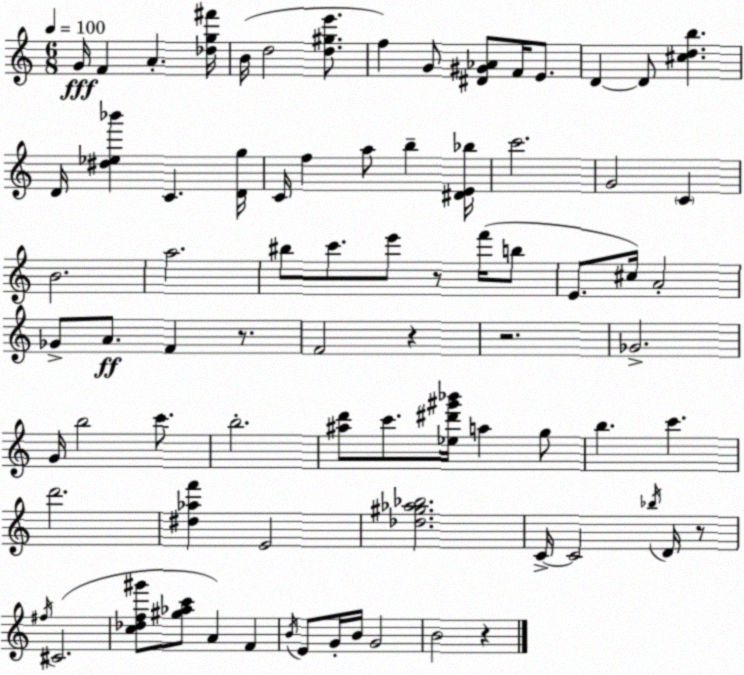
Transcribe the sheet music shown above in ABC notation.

X:1
T:
M:6/8
L:1/8
Q:1/4=100
K:Am
!fff!G/2 F2 .A3 [_dg^f']/2 | (B/2 d4 [d^ge']3/2 | f2) G [^D^G_A] F/2 E3/2 | D2- D [^cdb]3 |
D/2 [^d_e_b']2 C3 [=Dg]/2 | C/2 f2 a !tenuto!b2 [^DE_b]/2 | c'6 | G4 C2 |
B6 | a6 | ^b c'3/2 e' z (f'/2 =b | E3/2 ^c/2) .A4 |
!accent!_G !ff!A3/2 F2 z3/2 | F4 z2 | z6 | !accent!_G6 |
G/2 b4 c'3/2 | .b6 | [^ad'] c'3/2 [_e^d'^g'_b']/2 =a2 =g | b3 c'3 |
d'6 | [^d_af']2 E4 | [_d^g_a_b]6 | !accent!C/2- C4 {/_b/2} D/2 z |
{/^f/2} (^C6 | [c_df^g'] [^g_ac'] =A2) F2 | {/B/2} E .G/2 B/2 G4 | B4 z2 |]